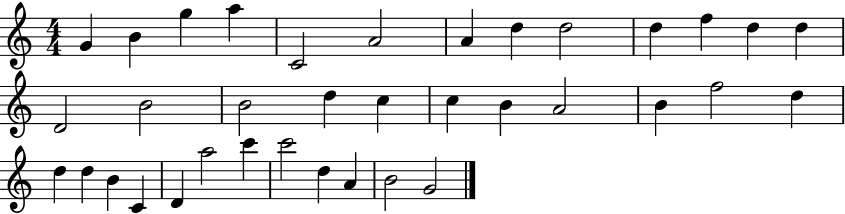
G4/q B4/q G5/q A5/q C4/h A4/h A4/q D5/q D5/h D5/q F5/q D5/q D5/q D4/h B4/h B4/h D5/q C5/q C5/q B4/q A4/h B4/q F5/h D5/q D5/q D5/q B4/q C4/q D4/q A5/h C6/q C6/h D5/q A4/q B4/h G4/h